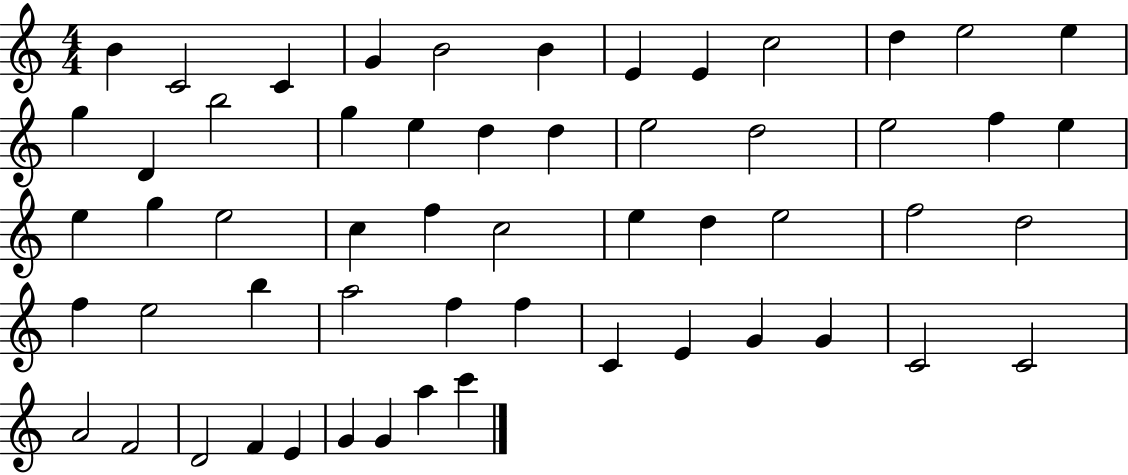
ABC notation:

X:1
T:
M:4/4
L:1/8
K:C
B2 C4 C2 | G2 B4 B2 | E2 E2 c4 | d2 e4 e2 |
g2 D2 b4 | g2 e2 d2 d2 | e4 d4 | e4 f2 e2 |
e2 g2 e4 | c2 f2 c4 | e2 d2 e4 | f4 d4 |
f2 e4 b2 | a4 f2 f2 | C2 E2 G2 G2 | C4 C4 |
A4 F4 | D4 F2 E2 | G2 G2 a2 c'2 |]